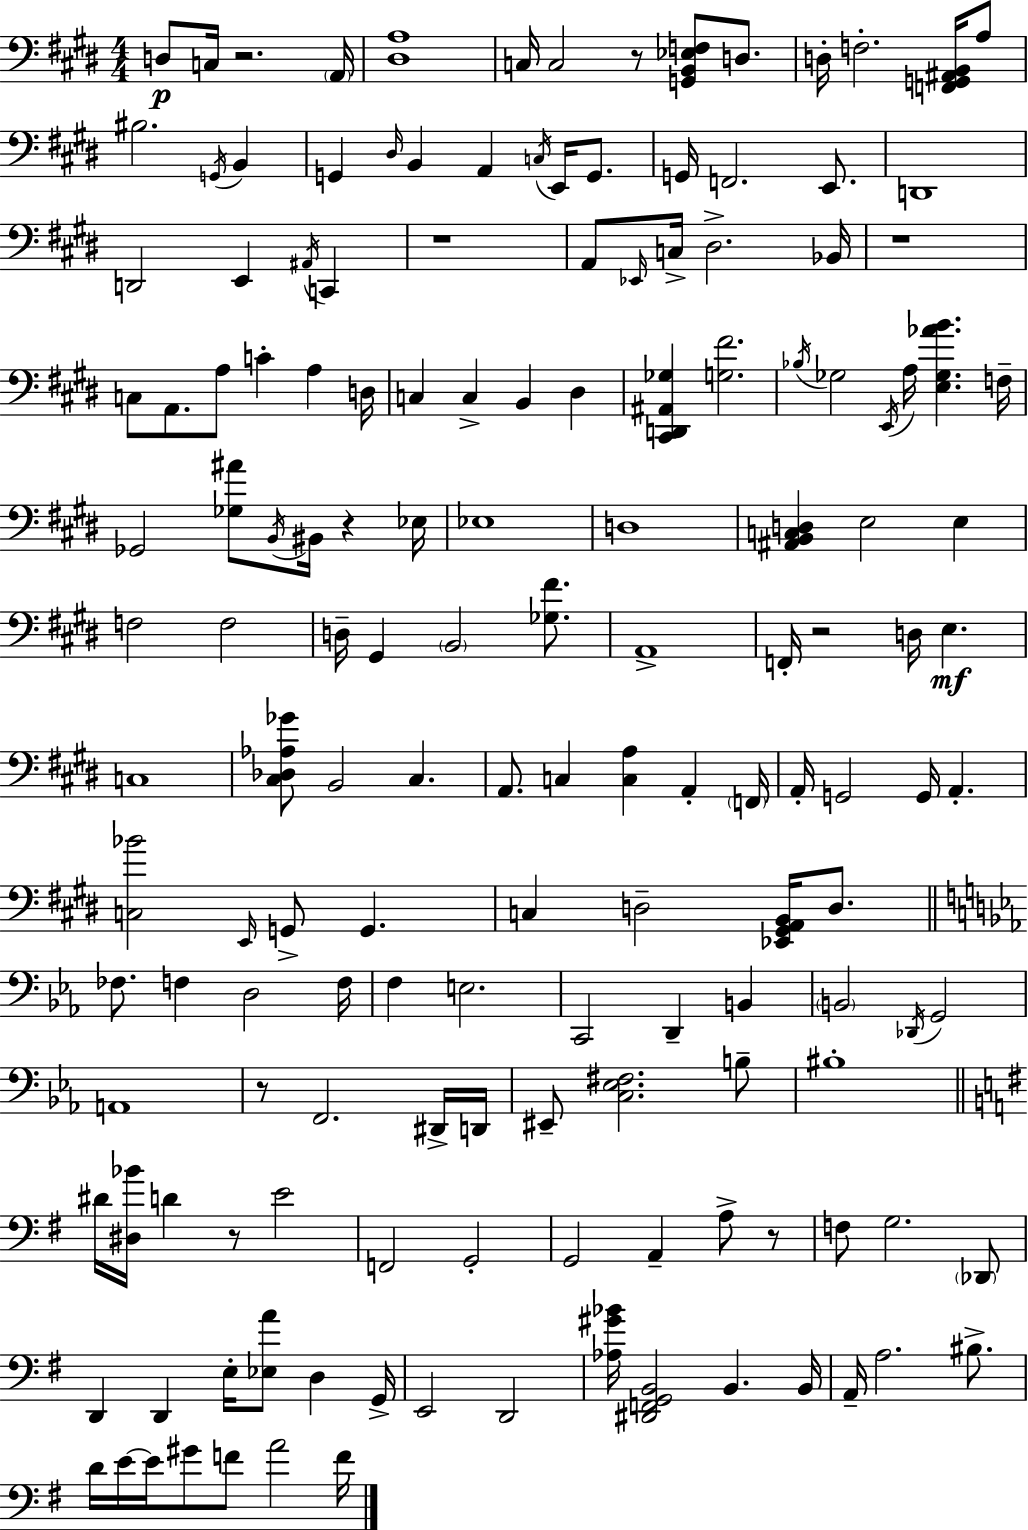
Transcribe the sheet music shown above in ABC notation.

X:1
T:
M:4/4
L:1/8
K:E clef=bass
!p!=D, =C,/2 z6 A,,/2 | [D,A,]8 | =C,/2 =C,4 z [=G,,B,,_E,=F,] =D,3/2 | .=D,/2 .=F,6 [=F,,=G,,^A,,B,,]/2 =A, |
^B,6 {/=G,,/2} =B,,2 | =G,,2 {D,/2} B,,2 A,,2 {/=C,/2} E,,/2 =G,,3/2 | =G,,/2 =F,,6 E,,3/2 | =D,,8 |
=D,,4 E,,2 {/^A,,/2} =C,,2 | z8 | A,, {_E,,/2} !accent!=C,/2 !accent!D,6 _B,,/2 | z8 |
=C, A,,3/2 A, .=C2 A,2 =D,/2 | =C,2 !accent!=C,2 B,,2 D,2 | [C,,=D,,^A,,_G,]2 [=G,F]6 | {/_B,/2} _G,4 {/E,,/2} A,/2 [E,_G,_A=B]3 !tenuto!=F,/2 |
_G,,4 [_G,^A] {/B,,/2} ^B,,/2 z2 _E,/2 | _E,8 | =D,8 | [^A,,B,,=C,=D,]2 E,4 E,2 |
=F,4 =F,4 | !tenuto!=D,/2 G,,2 B,,4 [_G,F]3/2 | !accent!A,,8 | .=F,,/2 z4 =D,/2 !mf!E,3 |
=C,8 | [C,_D,_A,_G] B,,4 C,3 | A,,3/2 =C,2 [=C,A,]2 .A,,2 =F,,/2 | .A,,/2 =G,,4 =G,,/2 .A,,3 |
[=C,_B]4 {E,,/2} !accent!=G,, =G,,3 | =C,2 !tenuto!=D,4 [_E,,G,,A,,B,,]/2 =D,3/2 ||
K:Eb clef=bass
_F,3/2 =F,2 D,4 =F,/2 | F,2 =E,6 | C,,4 !tenuto!D,,2 =B,,2 | =B,,4 {/_D,,/2} G,,4 |
=A,,8 | z F,,6 !accent!^D,,/2 =D,,/2 | !tenuto!^E,, [C,_E,^F,]6 !tenuto!=B, | .^B,8 ||
K:G clef=bass
^D/2 [^D,_B]/2 =D2 z E4 | =F,,4 .G,,4 | G,,4 !tenuto!A,,2 !accent!A, z | =F, G,6 _D,, |
D,,2 D,,2 .E,/2 [_E,A] D,2 !accent!G,,/2 | E,,4 D,,4 | [_A,^G_B]/2 [^D,,=F,,=G,,=B,,]4 =B,,3 =B,,/2 | !tenuto!A,,/2 A,6 !accent!^B,3/2 |
D/2 E/2- E/2 ^G =F A4 =F/2 |]